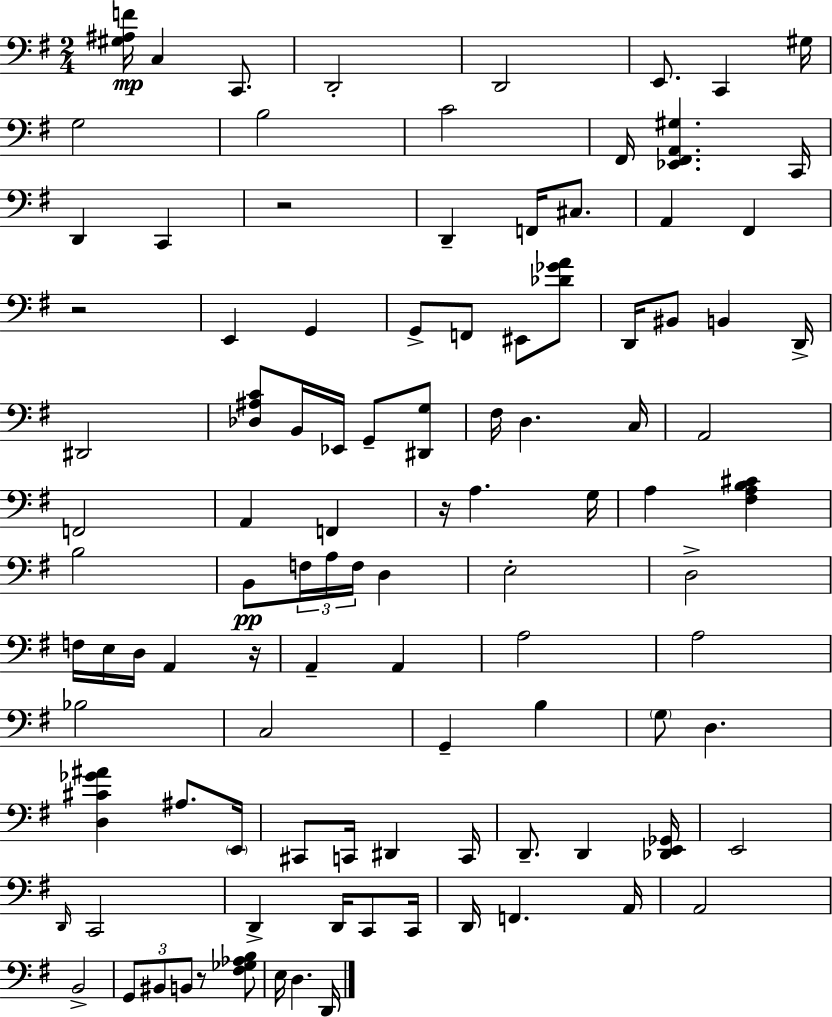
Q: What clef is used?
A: bass